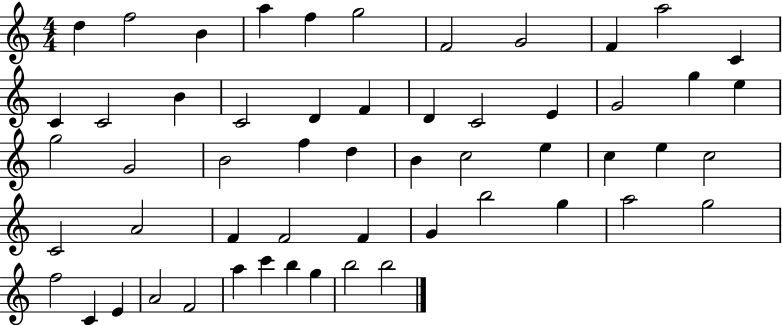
{
  \clef treble
  \numericTimeSignature
  \time 4/4
  \key c \major
  d''4 f''2 b'4 | a''4 f''4 g''2 | f'2 g'2 | f'4 a''2 c'4 | \break c'4 c'2 b'4 | c'2 d'4 f'4 | d'4 c'2 e'4 | g'2 g''4 e''4 | \break g''2 g'2 | b'2 f''4 d''4 | b'4 c''2 e''4 | c''4 e''4 c''2 | \break c'2 a'2 | f'4 f'2 f'4 | g'4 b''2 g''4 | a''2 g''2 | \break f''2 c'4 e'4 | a'2 f'2 | a''4 c'''4 b''4 g''4 | b''2 b''2 | \break \bar "|."
}